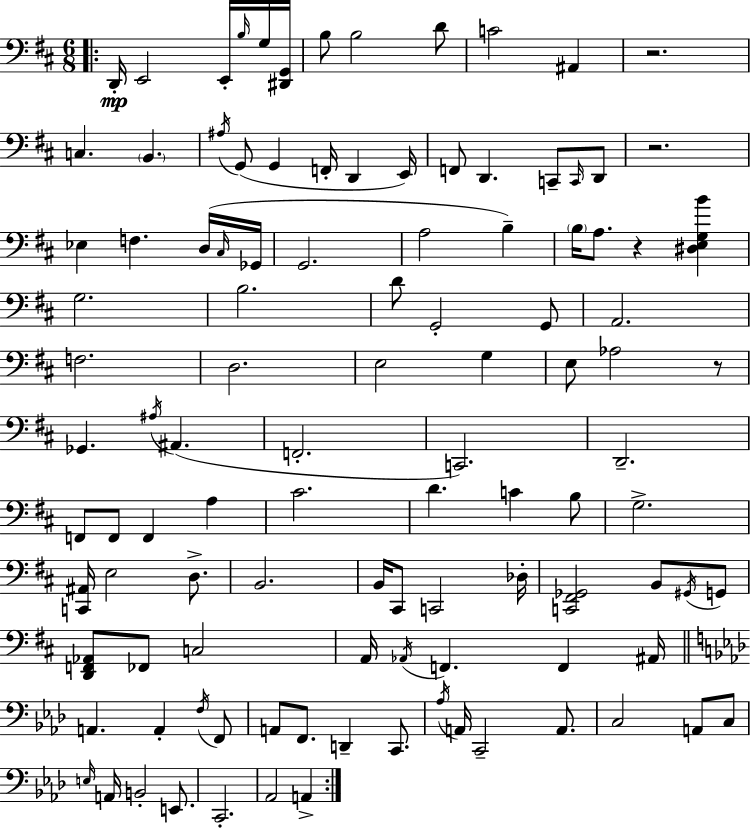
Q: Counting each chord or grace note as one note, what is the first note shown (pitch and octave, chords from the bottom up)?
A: D2